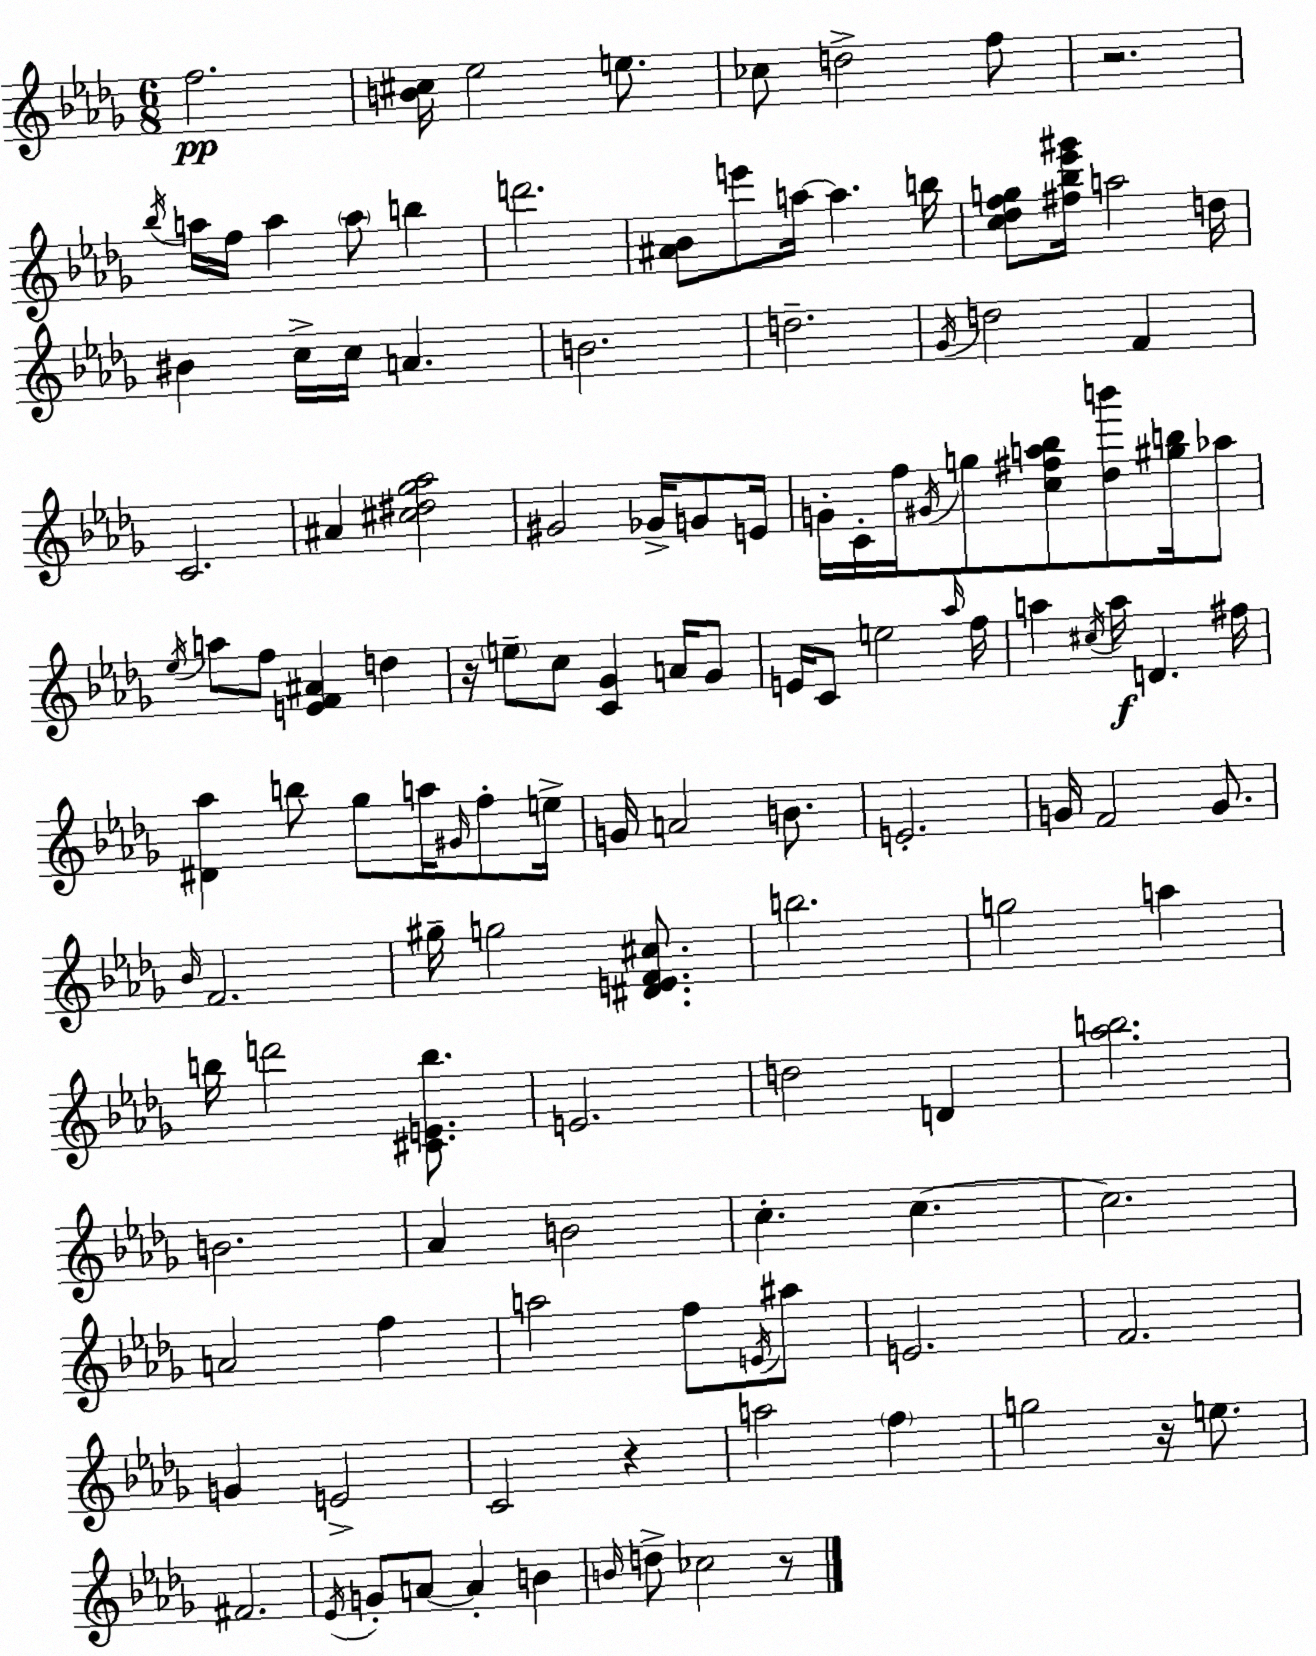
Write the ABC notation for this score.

X:1
T:
M:6/8
L:1/8
K:Bbm
!pp!f6 | [=B^c]/2 e4 =e3/2 | _c !accent!=d4 f | z6 |
{/b/2} =a/2 f/2 =a2 =a =b2 | =d'6 | [^AB] =e' =a/2- =a3 =b/2 | [cdf=g] [^fbe'^g']/2 =a4 =d/2 |
^B2 !accent!c/2 c/2 =A3 | =B6 | !tenuto!=d6 | {/G/2} =d4 F2 |
C6 | ^A2 [^c^dg_a]4 | ^G4 !accent!_G/2 =G =E/2 | .=G/2 .C/2 f/2 {/^G/2} =g [c^f=ab] [d=b'] [^g=b]/2 _a |
{/e/2} =a f [=EF^A]2 =d2 | z/2 !tenuto!=e c [CG]2 =A/2 G | =E/2 C =e4 {a/2} f/2 | =a2 {/^c/2} !f!=a/2 =D3 ^f/2 |
[^Da]2 =b g =a/2 {^G/2} .f !accent!=e/2 | =G/2 =A4 =B3/2 | .=E6 | =G/2 F4 =G3/2 |
{B/2} F6 | !tenuto!^g/2 =g4 [^D=EF^c]3/2 | =b6 | =g4 =a2 |
=b/2 =d'4 [^C=E=b]3/2 | =E6 | =d4 =D2 | [a=b]6 |
=B6 | A2 =B4 | .c3 c3- | c6 |
=A4 f2 | =a4 f {/=E/2} ^a | =E6 | F6 |
=G2 !accent!=E4 | C4 z2 | =a4 f2 | =g4 z/2 =e3/2 |
^F6 | {/E/2} .=G =A- .=A2 =B2 | {=B/2} !accent!=d _c4 z |]